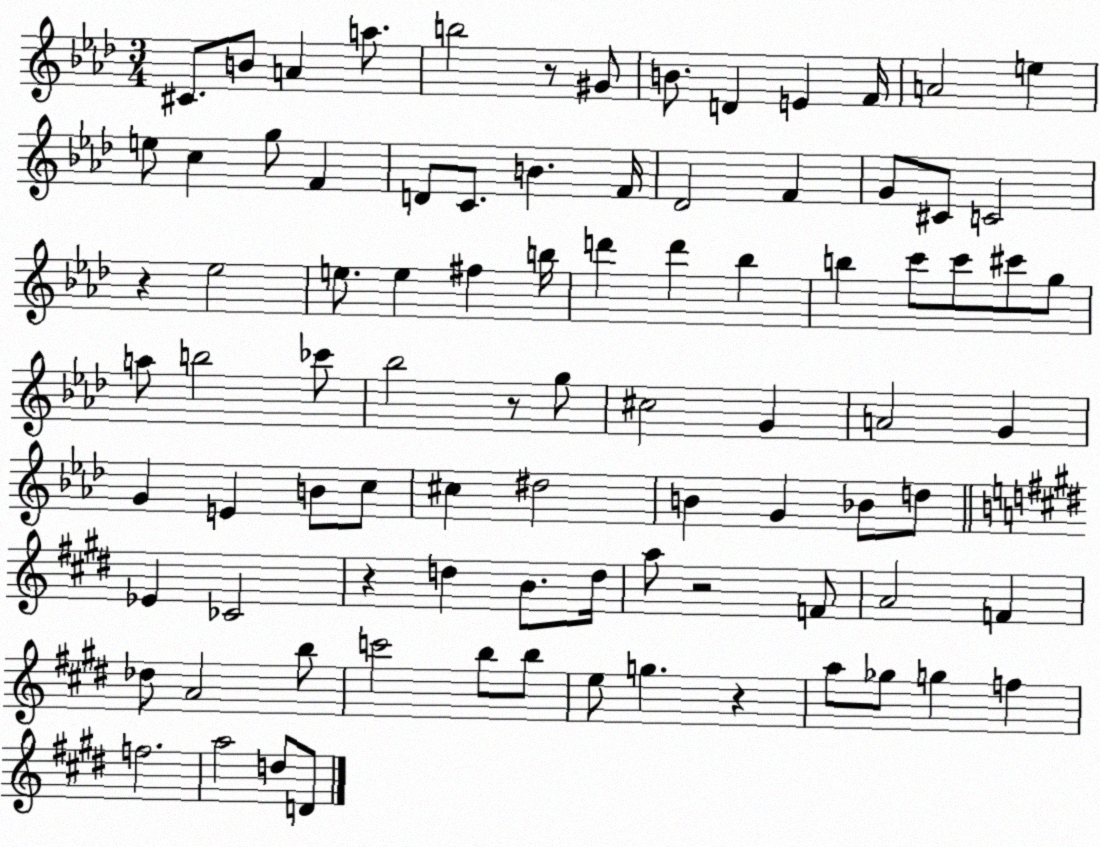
X:1
T:
M:3/4
L:1/8
K:Ab
^C3/2 =B =A2 =a3/2 | =b4 z ^G | =B3/2 =D2 =E2 F/2 | =A4 =e2 |
=e c2 g F2 | =D C3/2 =B3 F/2 | D4 F2 | G ^C =C4 |
z2 e4 | =e3/2 =e2 ^f2 =b/2 | =d'2 =d'2 b2 | =b2 c' c' ^c' g |
=a =b4 _c' | b4 z g | ^c4 G2 | =A4 G2 |
G2 =E2 =B c | ^c2 ^d4 | =B2 G2 _B =d ||
K:E
_E2 _C4 | z2 =d2 B3/2 =d/2 | a z4 =F | A4 =F2 |
_d A4 b | =c'4 b b | e =g3 z2 | a _g =g2 =f2 |
=f6 | a4 =d =D |]